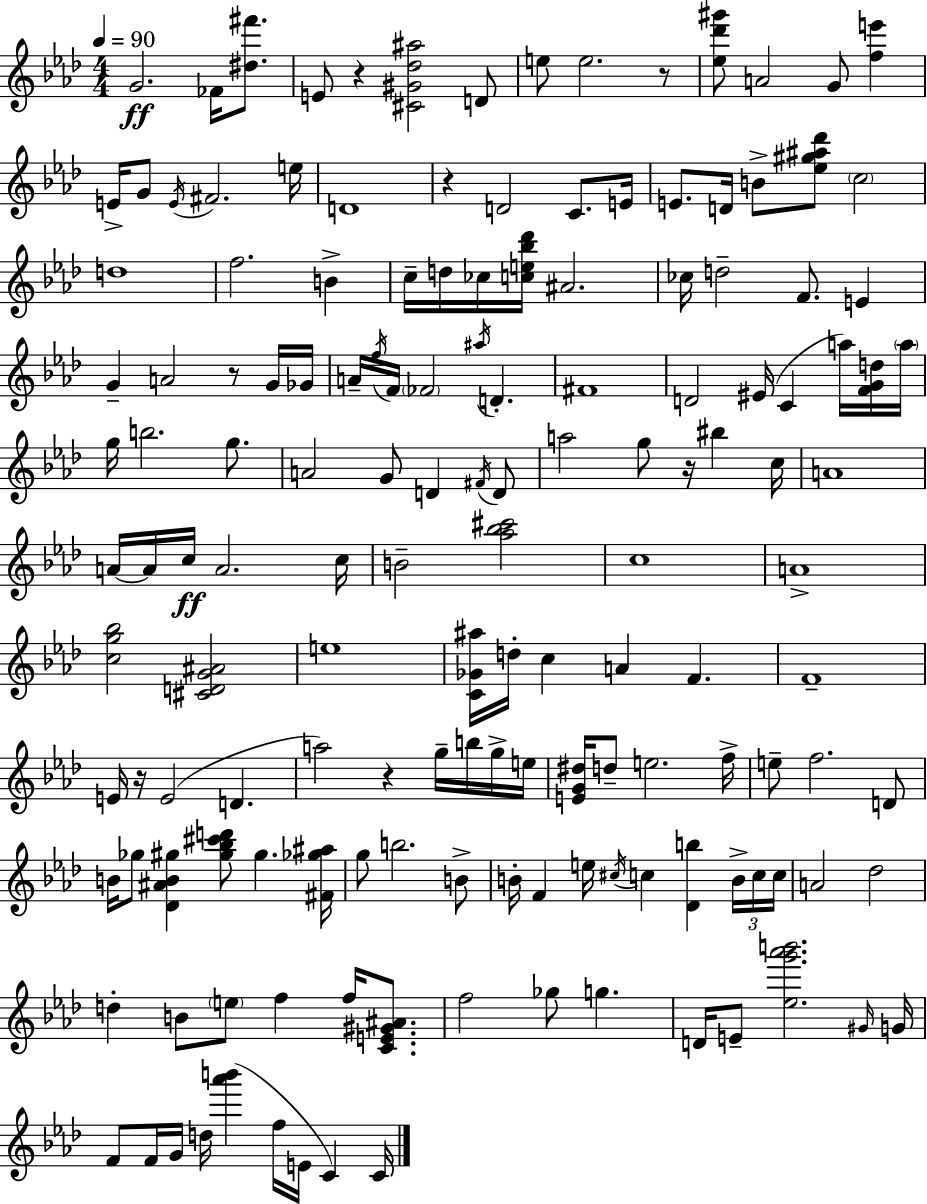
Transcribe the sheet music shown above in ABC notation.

X:1
T:
M:4/4
L:1/8
Q:1/4=90
K:Fm
!ff!G6 _F/2 [^d^f']3/2 | =E z2 [^C^Gd^a]4 =D | =e =e6 z | [ed'^g'] =A4 =G [f=e']2 |
!accent!=E/2 G {/=E/2} ^F6 =e/2 | =D8 | z2 =D4 C3/2 =E/2 | =E3/2 =D/2 !accent!=B [_e^g^a_d'] c4 |
=d8 | f6 !accent!=B2 | !tenuto!c/2 =d/2 _c/2 [=c=eb_d']/2 ^A6 | _c/2 !tenuto!=d4 F3/2 =E2 |
!tenuto!G2 =A4 z G/2 _G/2 | !tenuto!=A/2 {/f/2} F/2 _F4 {/^a/2} .=D3 | ^F8 | =D4 (^E/2 C2 =a/2) [FG=d]/2 =a/2 |
g/2 =b6 g3/2 | =A4 G =D2 {/^F/2} =D | =a4 g z/2 ^b2 c/2 | =A8 |
=A/2- =A/2 !ff!c/2 =A6 c/2 | !tenuto!=B4 [a_b^c']4 | c8 | !accent!=A8 |
[cgb]4 [^C=DG^A]4 | =e8 | [C_G^a]/2 .=d/2 c2 =A2 F3 | !tenuto!F8 |
=E/2 z/2 (=E4 =D3 | =a4) z2 !tenuto!g/2 =b/2 !accent!g/2 =e/2 | [=EG^d]/2 !tenuto!=d =e6 !accent!f/2 | !tenuto!=e f6 =D |
=B/2 _g [D^A=B^g]2 [^g_b^c'=d'] ^g3 [^F_g^a]/2 | g =b6 !accent!=B | .=B/2 F2 =e/2 {/^c/2} =c2 [D=b]2 (3!accent!=B/2 =c/2 =c/2 | =A4 d4 |
.=d2 =B =e f2 f/2 [C=E^G^A]3/2 | f4 _g =g3 | =D/2 !tenuto!=E [_eg'a'=b']6 {^G/2} =G/2 | F F/2 G/2 =d/2 ([a'=b']2 f/2 =E/2 C2) C/2 |]